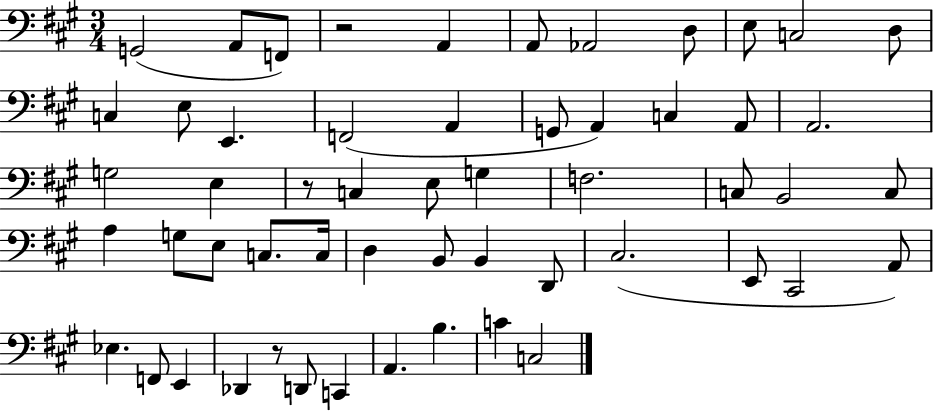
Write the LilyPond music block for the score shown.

{
  \clef bass
  \numericTimeSignature
  \time 3/4
  \key a \major
  g,2( a,8 f,8) | r2 a,4 | a,8 aes,2 d8 | e8 c2 d8 | \break c4 e8 e,4. | f,2( a,4 | g,8 a,4) c4 a,8 | a,2. | \break g2 e4 | r8 c4 e8 g4 | f2. | c8 b,2 c8 | \break a4 g8 e8 c8. c16 | d4 b,8 b,4 d,8 | cis2.( | e,8 cis,2 a,8) | \break ees4. f,8 e,4 | des,4 r8 d,8 c,4 | a,4. b4. | c'4 c2 | \break \bar "|."
}